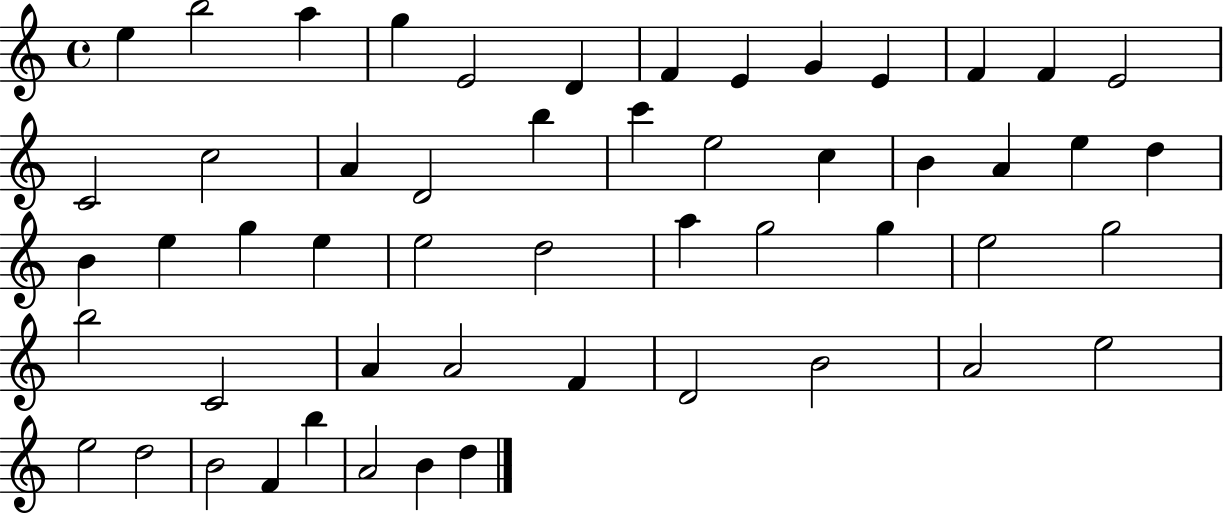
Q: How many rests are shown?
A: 0